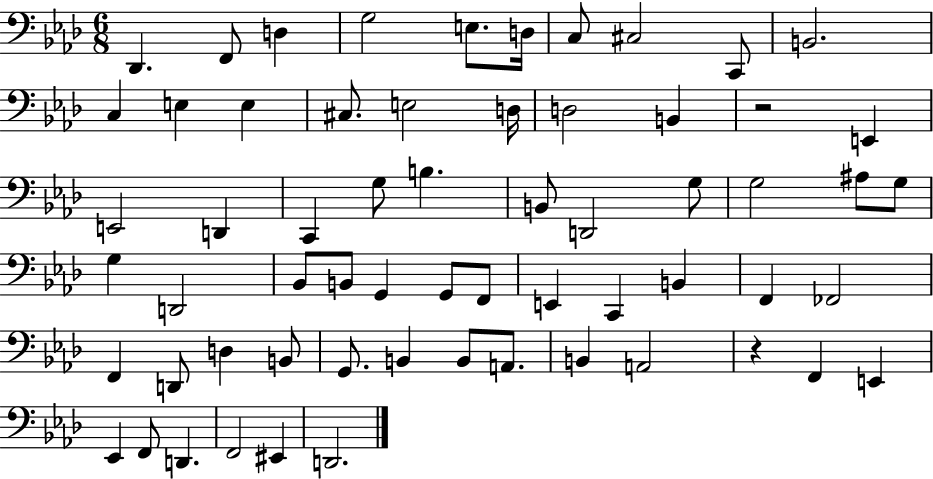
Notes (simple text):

Db2/q. F2/e D3/q G3/h E3/e. D3/s C3/e C#3/h C2/e B2/h. C3/q E3/q E3/q C#3/e. E3/h D3/s D3/h B2/q R/h E2/q E2/h D2/q C2/q G3/e B3/q. B2/e D2/h G3/e G3/h A#3/e G3/e G3/q D2/h Bb2/e B2/e G2/q G2/e F2/e E2/q C2/q B2/q F2/q Fb2/h F2/q D2/e D3/q B2/e G2/e. B2/q B2/e A2/e. B2/q A2/h R/q F2/q E2/q Eb2/q F2/e D2/q. F2/h E#2/q D2/h.